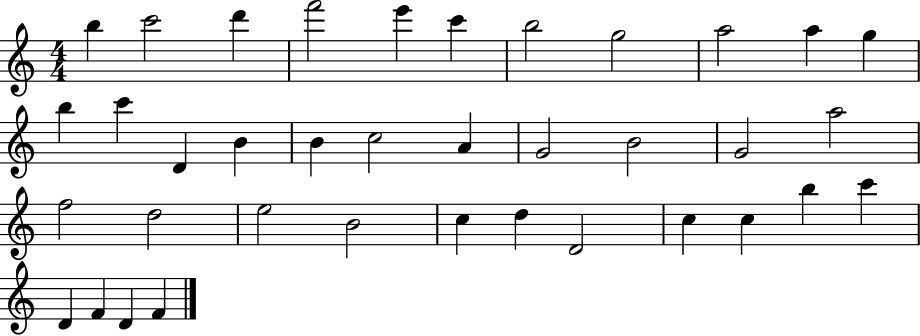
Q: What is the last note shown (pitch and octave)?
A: F4